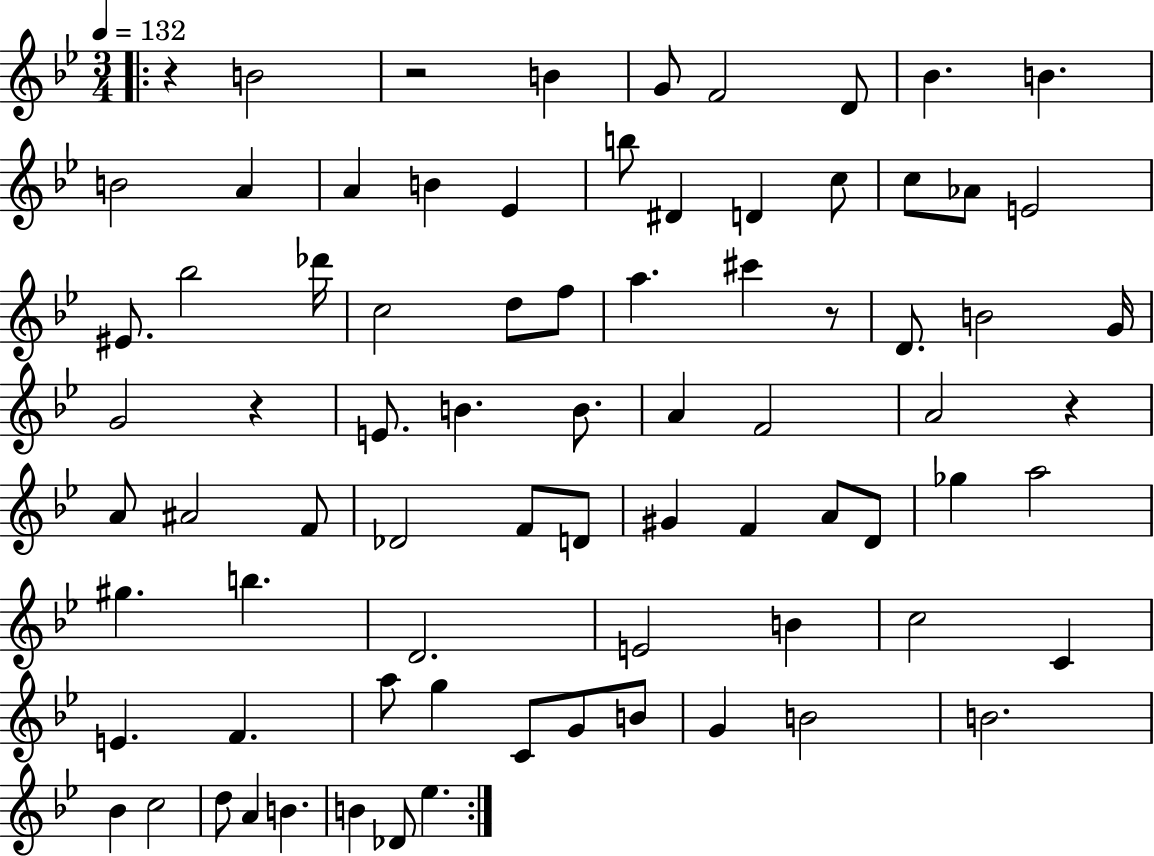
{
  \clef treble
  \numericTimeSignature
  \time 3/4
  \key bes \major
  \tempo 4 = 132
  \repeat volta 2 { \bar ".|:" r4 b'2 | r2 b'4 | g'8 f'2 d'8 | bes'4. b'4. | \break b'2 a'4 | a'4 b'4 ees'4 | b''8 dis'4 d'4 c''8 | c''8 aes'8 e'2 | \break eis'8. bes''2 des'''16 | c''2 d''8 f''8 | a''4. cis'''4 r8 | d'8. b'2 g'16 | \break g'2 r4 | e'8. b'4. b'8. | a'4 f'2 | a'2 r4 | \break a'8 ais'2 f'8 | des'2 f'8 d'8 | gis'4 f'4 a'8 d'8 | ges''4 a''2 | \break gis''4. b''4. | d'2. | e'2 b'4 | c''2 c'4 | \break e'4. f'4. | a''8 g''4 c'8 g'8 b'8 | g'4 b'2 | b'2. | \break bes'4 c''2 | d''8 a'4 b'4. | b'4 des'8 ees''4. | }
}